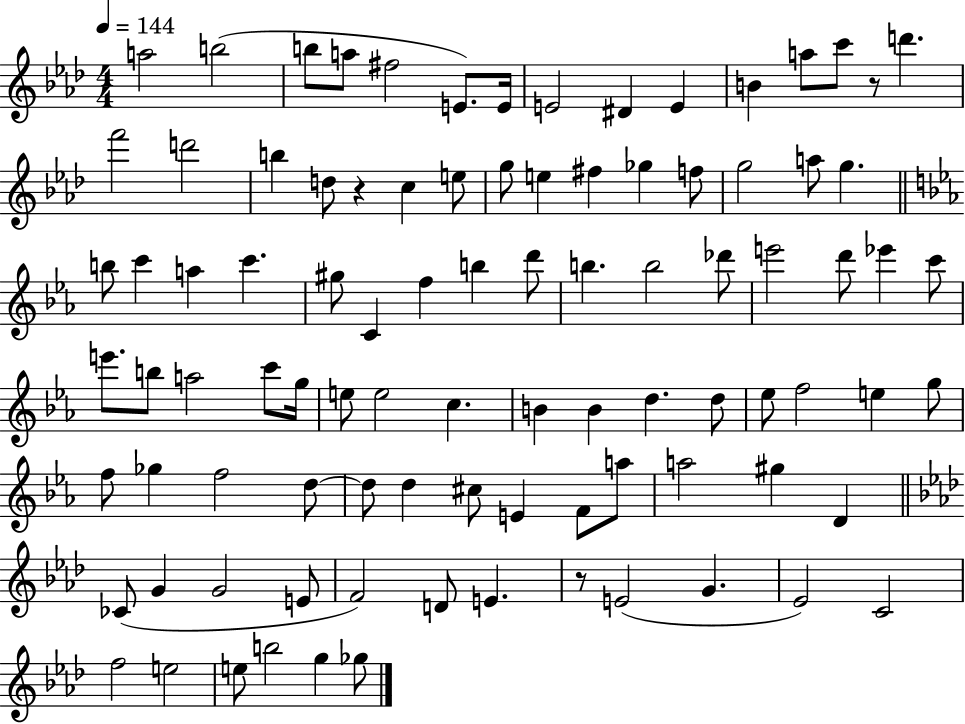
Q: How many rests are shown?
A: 3